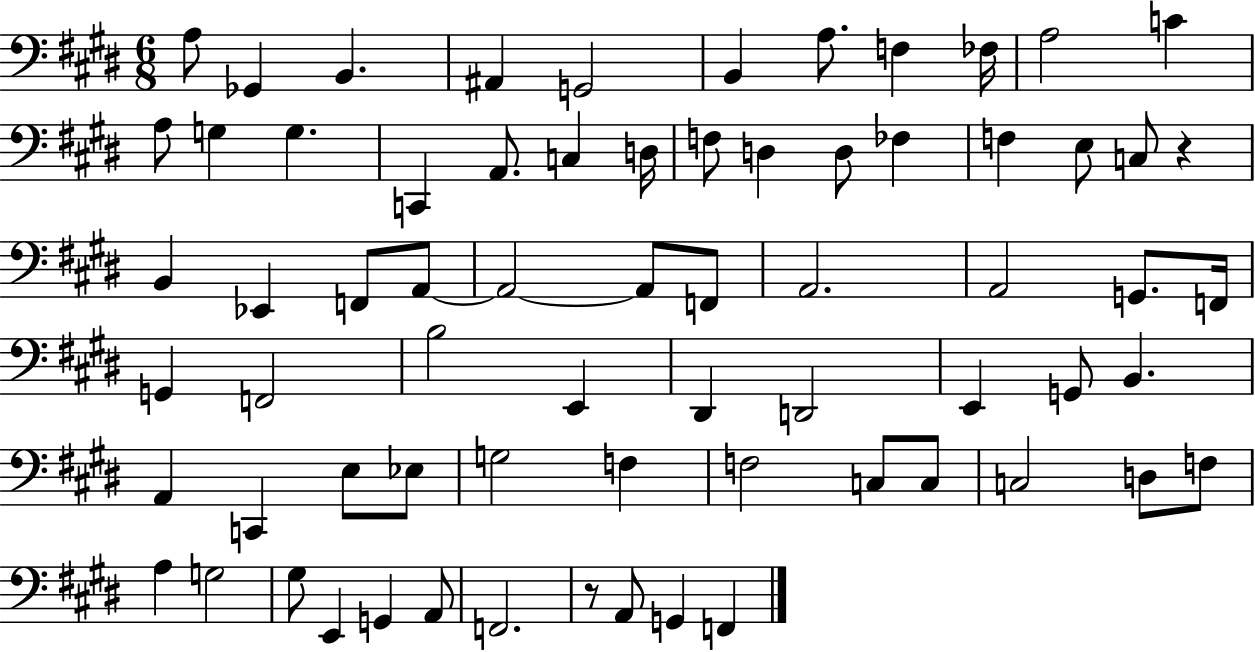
A3/e Gb2/q B2/q. A#2/q G2/h B2/q A3/e. F3/q Fb3/s A3/h C4/q A3/e G3/q G3/q. C2/q A2/e. C3/q D3/s F3/e D3/q D3/e Fb3/q F3/q E3/e C3/e R/q B2/q Eb2/q F2/e A2/e A2/h A2/e F2/e A2/h. A2/h G2/e. F2/s G2/q F2/h B3/h E2/q D#2/q D2/h E2/q G2/e B2/q. A2/q C2/q E3/e Eb3/e G3/h F3/q F3/h C3/e C3/e C3/h D3/e F3/e A3/q G3/h G#3/e E2/q G2/q A2/e F2/h. R/e A2/e G2/q F2/q